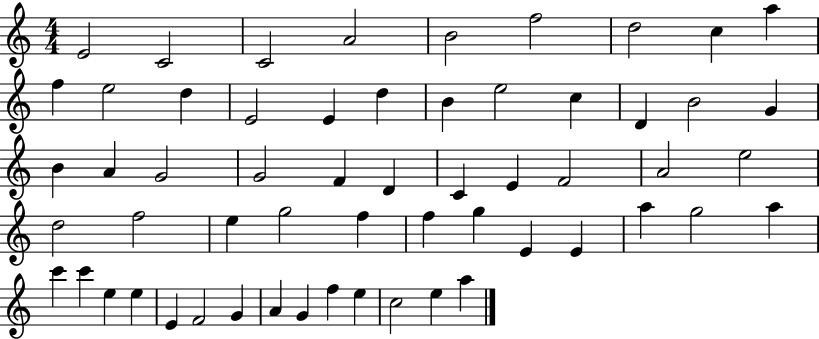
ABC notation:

X:1
T:
M:4/4
L:1/8
K:C
E4 C4 | C4 A4 | B4 f4 | d4 c2 a2 |
f2 e4 d2 | E4 E2 d2 | B2 e4 c2 | D2 B4 G2 |
B2 A2 G4 | G4 F2 D2 | C2 E2 F4 | A4 e4 |
d4 f4 | e2 g4 f2 | f2 g2 E2 E2 | a2 g4 a2 |
c'2 c'2 e2 e2 | E2 F4 G2 | A2 G2 f2 e2 | c4 e2 a2 |]